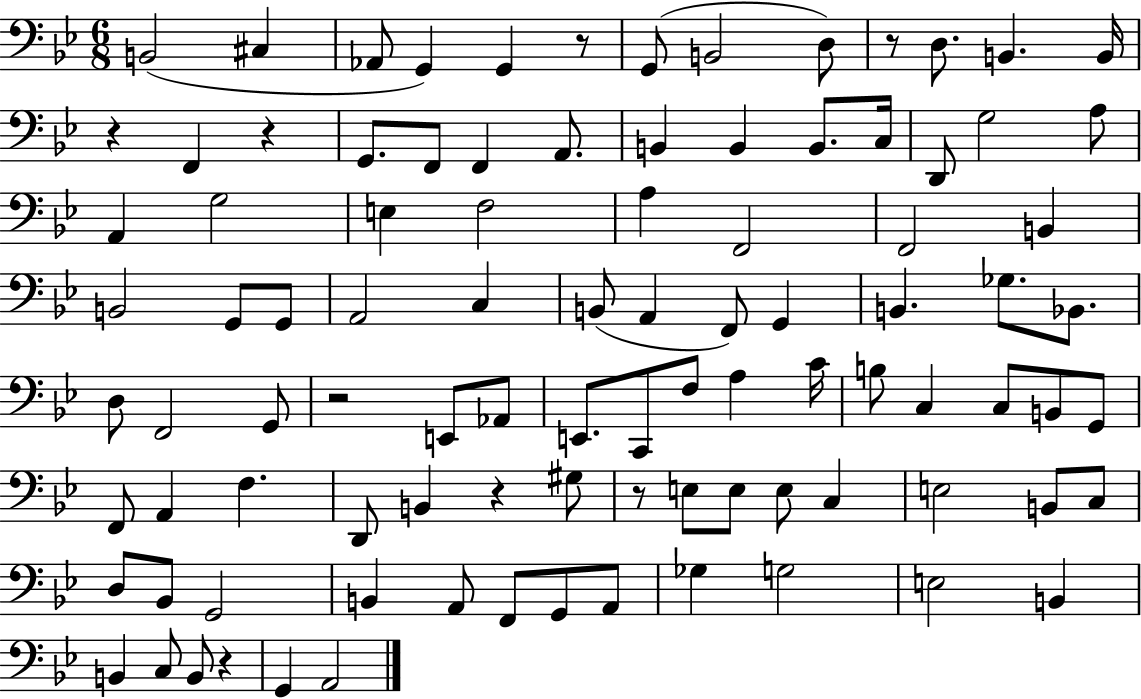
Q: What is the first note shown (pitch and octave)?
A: B2